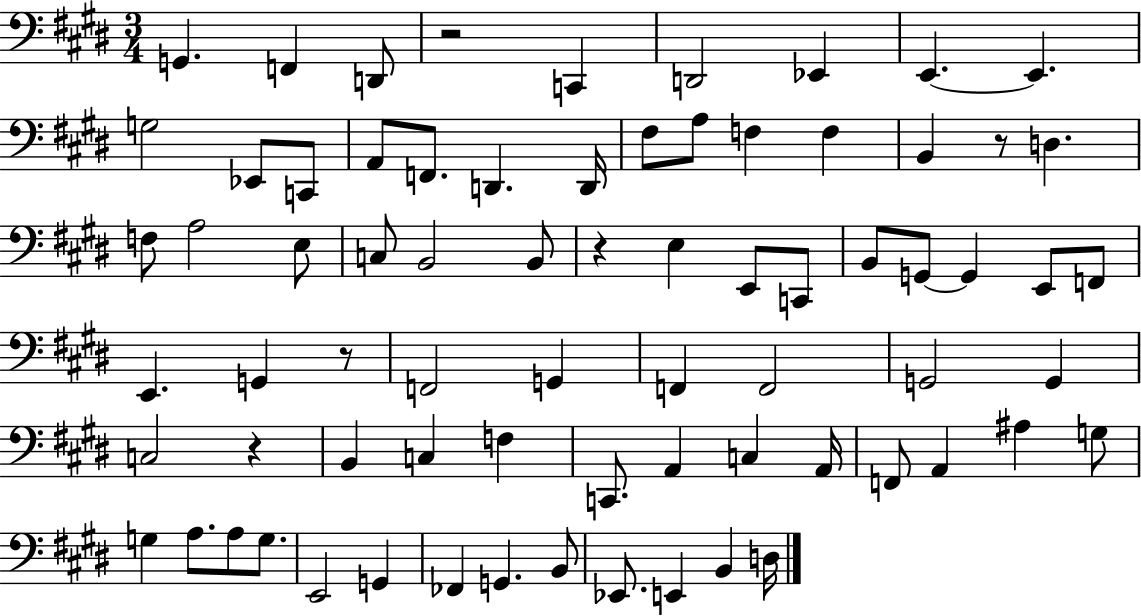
X:1
T:
M:3/4
L:1/8
K:E clef=bass
=G,,3 =F,,2 =D,, | z4 =C,,2 | =D,,4 _E,,2 | E,,3- E,,3 |
=G,4 _E,, =C,, | A,, =F,,3/2 =D,,3 =D,,/2 | F, A, =F,2 =F,2 | B,,2 z =D,3 |
=F, A,4 E, | =C, B,,4 B,, | z2 E,2 E,, =C,, | B,, =G,,- =G,,2 E,, =F,, |
E,,3 =G,,2 z | =F,,4 =G,,2 | =F,,2 =F,,4 | =G,,4 =G,,2 |
=C,4 z2 | B,,2 =C,2 =F,2 | =C,,3/2 A,,2 =C,2 A,,/2 | =F,, A,,2 ^A,2 =G, |
=G,2 A,3/2 A, =G,3/2 | E,,4 =G,,2 | _F,,2 =G,,3 B,, | _E,,3/2 =E,,2 B,,2 =D,/2 |]